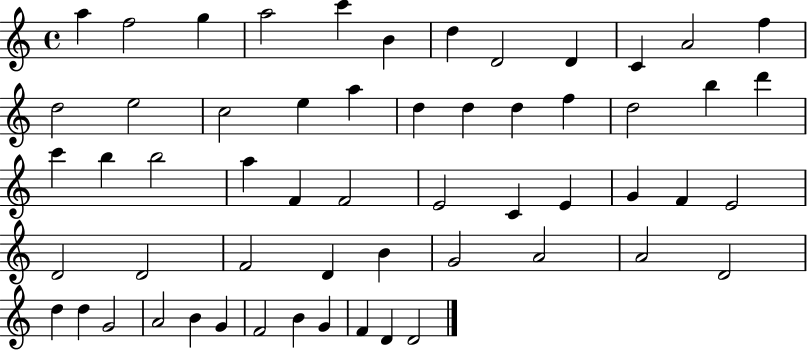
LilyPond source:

{
  \clef treble
  \time 4/4
  \defaultTimeSignature
  \key c \major
  a''4 f''2 g''4 | a''2 c'''4 b'4 | d''4 d'2 d'4 | c'4 a'2 f''4 | \break d''2 e''2 | c''2 e''4 a''4 | d''4 d''4 d''4 f''4 | d''2 b''4 d'''4 | \break c'''4 b''4 b''2 | a''4 f'4 f'2 | e'2 c'4 e'4 | g'4 f'4 e'2 | \break d'2 d'2 | f'2 d'4 b'4 | g'2 a'2 | a'2 d'2 | \break d''4 d''4 g'2 | a'2 b'4 g'4 | f'2 b'4 g'4 | f'4 d'4 d'2 | \break \bar "|."
}